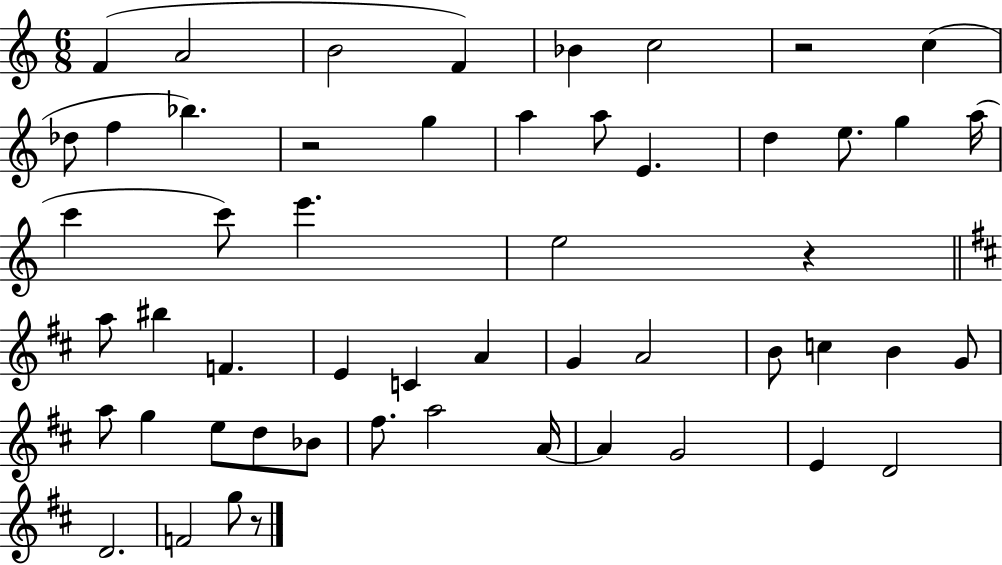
{
  \clef treble
  \numericTimeSignature
  \time 6/8
  \key c \major
  f'4( a'2 | b'2 f'4) | bes'4 c''2 | r2 c''4( | \break des''8 f''4 bes''4.) | r2 g''4 | a''4 a''8 e'4. | d''4 e''8. g''4 a''16( | \break c'''4 c'''8) e'''4. | e''2 r4 | \bar "||" \break \key d \major a''8 bis''4 f'4. | e'4 c'4 a'4 | g'4 a'2 | b'8 c''4 b'4 g'8 | \break a''8 g''4 e''8 d''8 bes'8 | fis''8. a''2 a'16~ | a'4 g'2 | e'4 d'2 | \break d'2. | f'2 g''8 r8 | \bar "|."
}